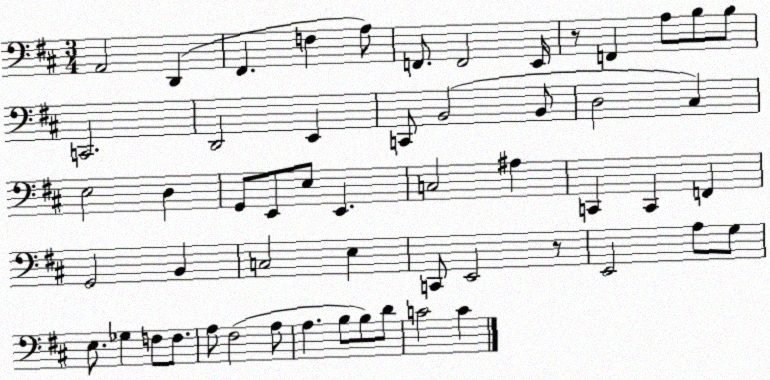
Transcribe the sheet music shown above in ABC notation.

X:1
T:
M:3/4
L:1/8
K:D clef=bass
A,,4 (D,,2 | F,,3 =F,2 A,) | =F,,3/2 =F,,4 E,,/2 | z =F,,2 A, B, B, |
=C,,6 | D,,4 E,,2 | =C,, (B,,4 B,, | D,4 C,2) |
E,4 D,2 | G,, E,, E, E,,3 | =C,4 ^A,2 | =C,,2 =C,,2 =F,,2 |
G,,4 B,,2 | =C,4 E,2 | =C,, E,,4 z | E,,4 A, G, |
E,3/2 _G,2 =F, =F,3/2 | A, (F,4 A, | A,3 B, B,) D | =C4 =C2 |]